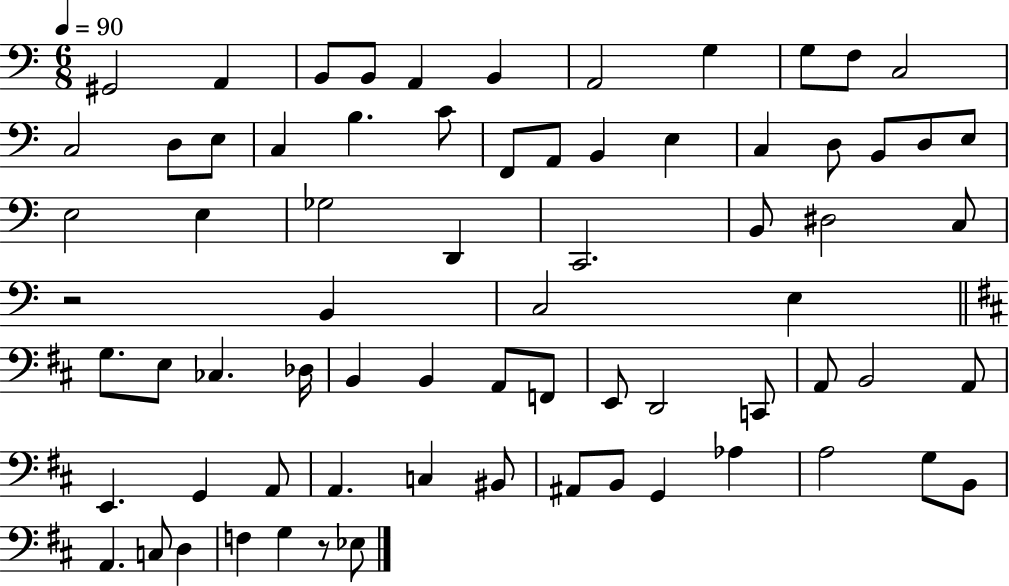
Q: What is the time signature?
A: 6/8